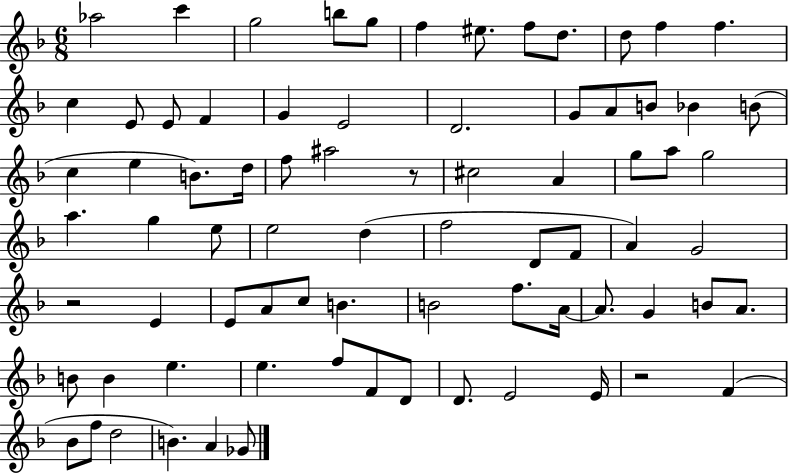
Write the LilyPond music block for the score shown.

{
  \clef treble
  \numericTimeSignature
  \time 6/8
  \key f \major
  aes''2 c'''4 | g''2 b''8 g''8 | f''4 eis''8. f''8 d''8. | d''8 f''4 f''4. | \break c''4 e'8 e'8 f'4 | g'4 e'2 | d'2. | g'8 a'8 b'8 bes'4 b'8( | \break c''4 e''4 b'8.) d''16 | f''8 ais''2 r8 | cis''2 a'4 | g''8 a''8 g''2 | \break a''4. g''4 e''8 | e''2 d''4( | f''2 d'8 f'8 | a'4) g'2 | \break r2 e'4 | e'8 a'8 c''8 b'4. | b'2 f''8. a'16~ | a'8. g'4 b'8 a'8. | \break b'8 b'4 e''4. | e''4. f''8 f'8 d'8 | d'8. e'2 e'16 | r2 f'4( | \break bes'8 f''8 d''2 | b'4.) a'4 ges'8 | \bar "|."
}